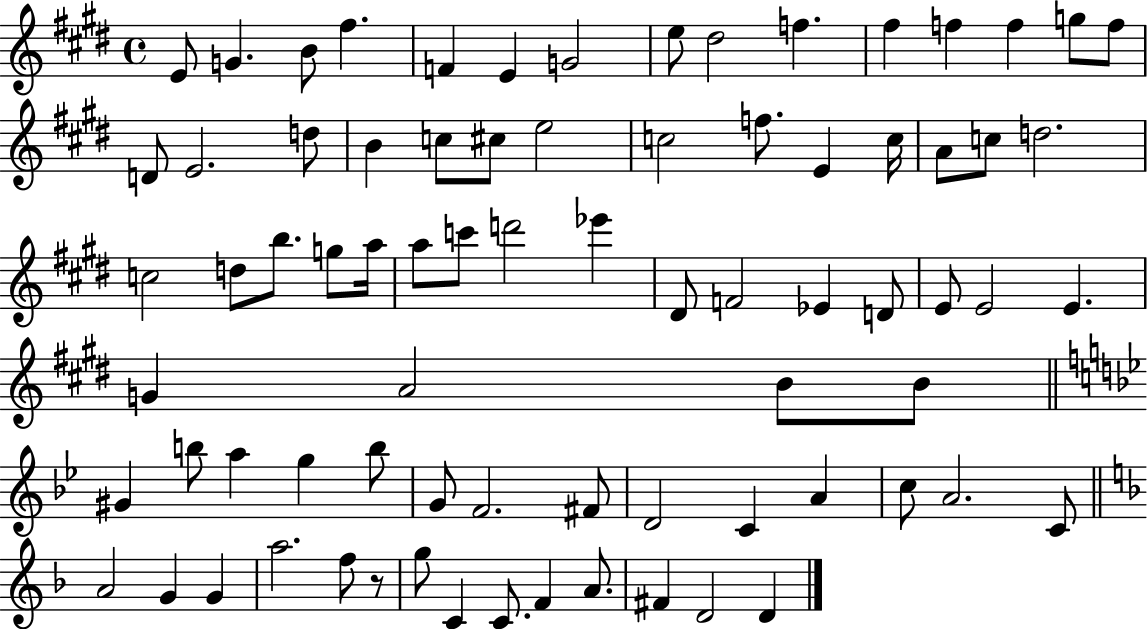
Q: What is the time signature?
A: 4/4